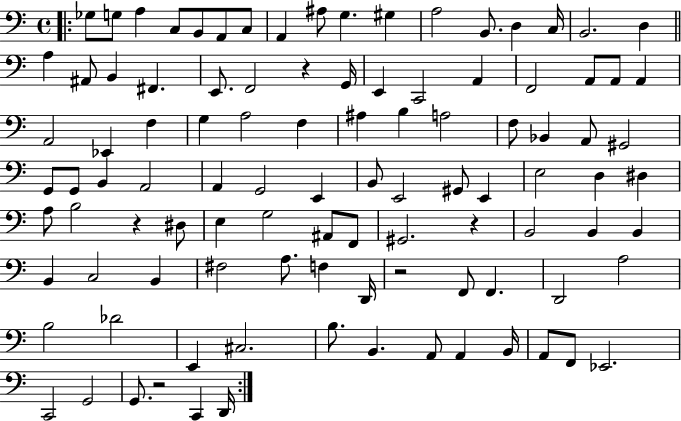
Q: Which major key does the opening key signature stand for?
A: C major